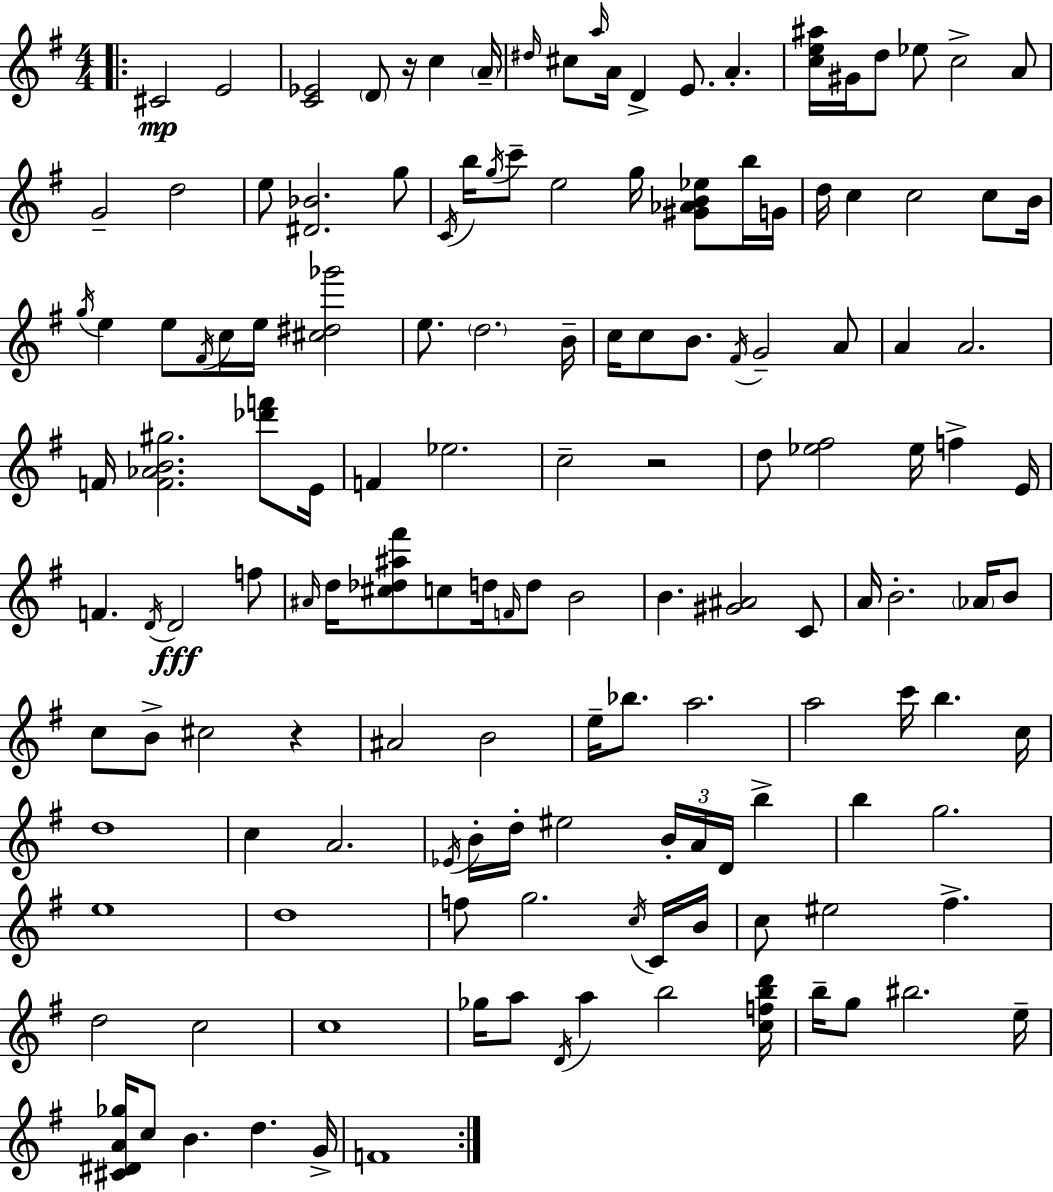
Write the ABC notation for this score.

X:1
T:
M:4/4
L:1/8
K:Em
|: !mp!^C4 E4 | [C_E]4 D z/2 c2 !tenuto!A/2 | {^d/2} ^c {a/2} A/2 !accent!=D2 E3/2 .A3 | [ce^a]/2 ^G/2 d _e !accent!c4 =A |
!tenuto!G4 d4 | e [^D_B]6 g | {/C/2} b/2 {/g/2} !tenuto!c' e4 g/2 [^G_AB_e] b/2 =G/2 | d/2 c2 c4 c B/2 |
{/g/2} e2 e {/F/2} c/2 e/2 [^c^d_g']4 | e3/2 d6 !tenuto!B/2 | c/2 c B3/2 {/F/2} !tenuto!G4 A | A2 A6 |
=F/2 [=F_AB^g]6 [_d'=f'] E/2 | =F2 _e6 | !tenuto!c4 z4 | d [_ef]4 _e/2 !accent!=f2 =E/2 |
=F3 {/D/2} !fff!D4 =f | {^A/2} d/2 [^c_d^af'] =c =d/2 {=F/2} =d B4 | B3 [^G^A]4 C | A/2 .B6 _A/2 B |
c !accent!B ^c4 z2 | ^A4 B4 | !tenuto!e/2 _b3/2 a6 | a4 c'/2 b3 c/2 |
d8 | c2 A6 | {/_E/2} .B/2 .d/2 ^e4 (3.B/2 A/2 D/2 !accent!b2 | b2 g6 |
e8 | d8 | =f g6 {/c/2} C/2 B/2 | c ^e4 !accent!f3 |
d4 c4 | c8 | _g/2 a {/D/2} a2 b4 [c=fbd']/2 | !tenuto!b/2 g ^b6 !tenuto!e/2 |
[^C^DA_g]/2 =c B3 =d3 !accent!=G/2 | =F8 :|